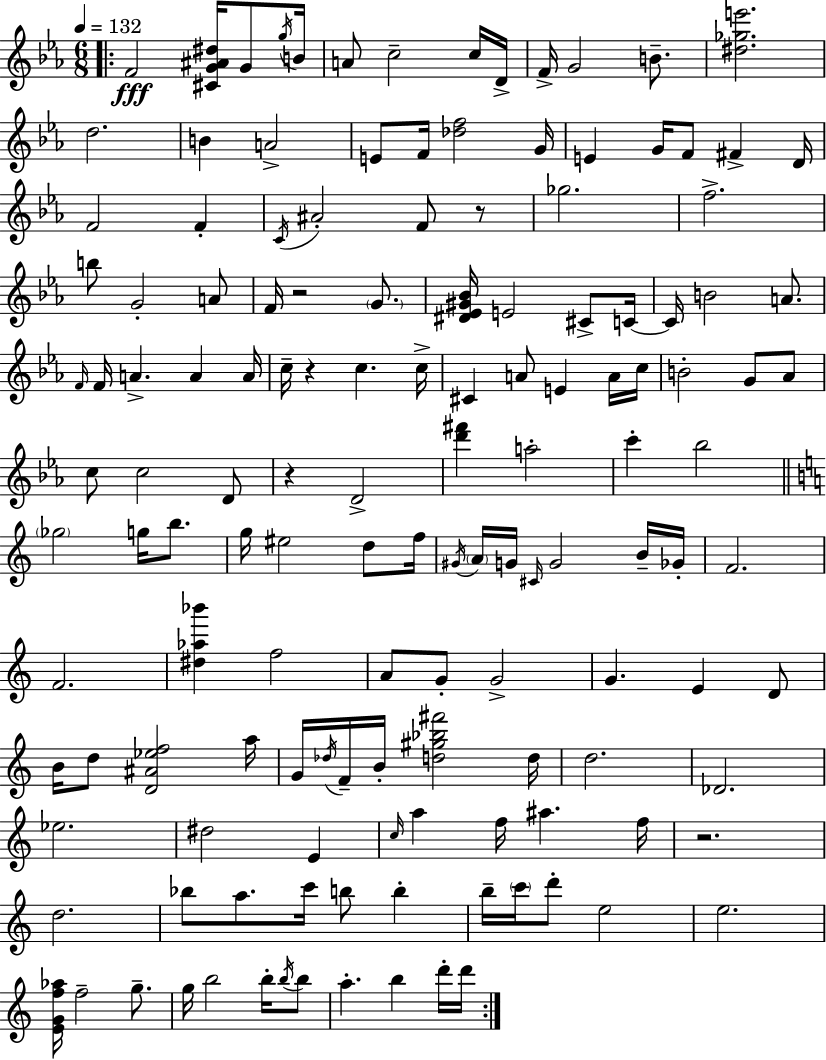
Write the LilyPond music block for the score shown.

{
  \clef treble
  \numericTimeSignature
  \time 6/8
  \key c \minor
  \tempo 4 = 132
  \repeat volta 2 { \bar ".|:" f'2\fff <cis' g' ais' dis''>16 g'8 \acciaccatura { g''16 } b'16 | a'8 c''2-- c''16 d'16-> | f'16-> g'2 b'8.-- | <dis'' ges'' e'''>2. | \break d''2. | b'4 a'2-> | e'8 f'16 <des'' f''>2 g'16 | e'4 g'16 f'8 fis'4-> d'16 | \break f'2 f'4-. | \acciaccatura { c'16 } ais'2-. f'8 r8 | ges''2. | f''2.-> | \break b''8 g'2-. a'8 | f'16 r2 \parenthesize g'8. | <dis' ees' gis' bes'>16 e'2 cis'8-> c'16~ | c'16 b'2 a'8. | \break \grace { f'16 } f'16 a'4.-> a'4 a'16 | c''16-- r4 c''4. c''16-> | cis'4 a'8 e'4 a'16 c''16 | b'2-. g'8 aes'8 | \break c''8 c''2 d'8 | r4 d'2-> | <d''' fis'''>4 a''2-. | c'''4-. bes''2 | \break \bar "||" \break \key c \major \parenthesize ges''2 g''16 b''8. | g''16 eis''2 d''8 f''16 | \acciaccatura { gis'16 } \parenthesize a'16 g'16 \grace { cis'16 } g'2 b'16-- ges'16-. | f'2. | \break f'2. | <dis'' aes'' bes'''>4 f''2 | a'8 g'8-. g'2-> | g'4. e'4 d'8 | \break b'16 d''8 <d' ais' ees'' f''>2 a''16 | g'16 \acciaccatura { des''16 } f'16-- b'16-. <d'' gis'' bes'' fis'''>2 d''16 | d''2. | des'2. | \break ees''2. | dis''2 e'4 | \grace { c''16 } a''4 f''16 ais''4. f''16 | r2. | \break d''2. | bes''8 a''8. c'''16 b''8 b''4-. | b''16-- \parenthesize c'''16 d'''8-. e''2 | e''2. | \break <e' g' f'' aes''>16 f''2-- g''8.-- | g''16 b''2 b''16-. \acciaccatura { b''16 } b''8 | a''4.-. b''4 d'''16-. d'''16 | }
}